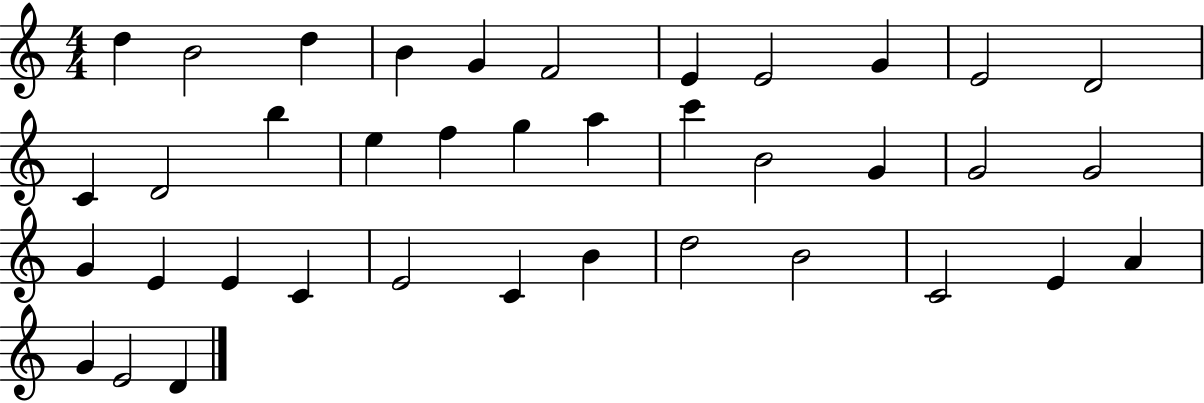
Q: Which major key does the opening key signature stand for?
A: C major